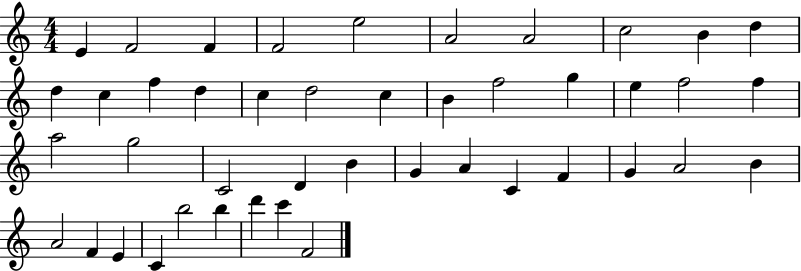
E4/q F4/h F4/q F4/h E5/h A4/h A4/h C5/h B4/q D5/q D5/q C5/q F5/q D5/q C5/q D5/h C5/q B4/q F5/h G5/q E5/q F5/h F5/q A5/h G5/h C4/h D4/q B4/q G4/q A4/q C4/q F4/q G4/q A4/h B4/q A4/h F4/q E4/q C4/q B5/h B5/q D6/q C6/q F4/h